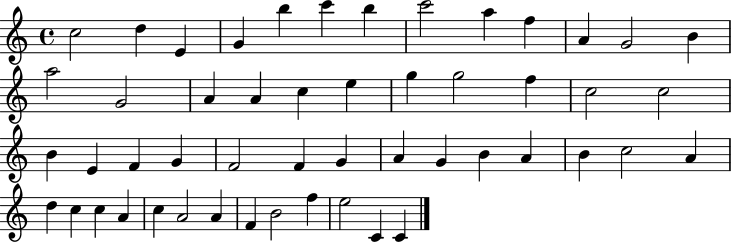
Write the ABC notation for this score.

X:1
T:
M:C
L:1/8
K:C
c4 d2 E2 | G2 b2 c'2 b2 | c'4 a2 f2 | A2 G4 B2 |
a4 G4 | A2 A2 c2 e2 | g2 g4 f2 | c4 c4 |
B2 E2 F2 G2 | F4 F2 G2 | A2 G2 B2 A2 | B2 c4 A2 |
d2 c2 c2 A2 | c2 A4 A2 | F2 B4 f2 | e4 C2 C2 |]